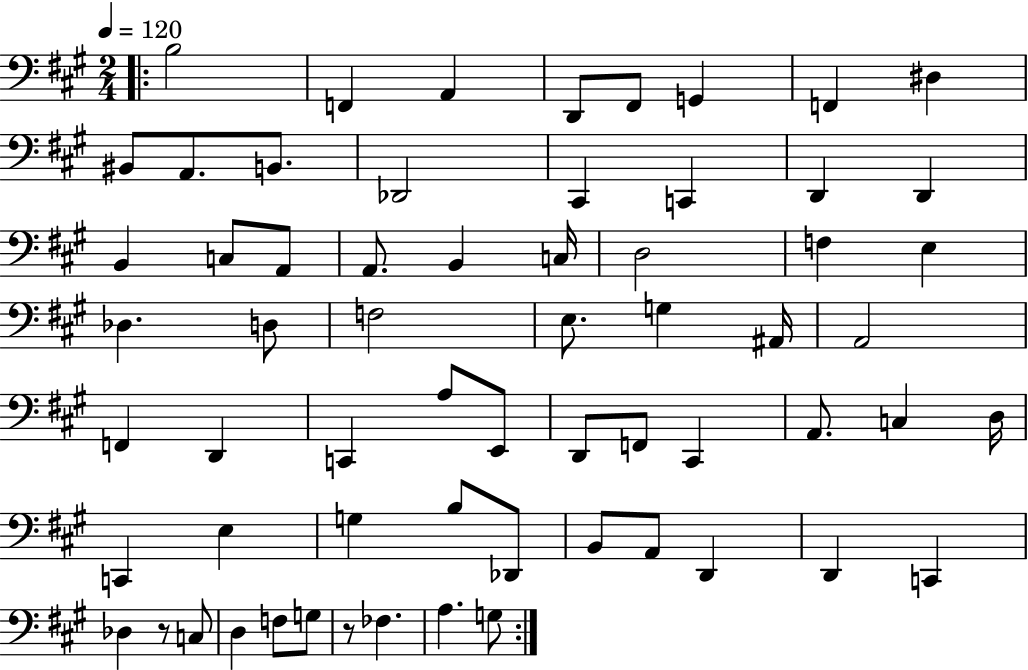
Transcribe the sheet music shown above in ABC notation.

X:1
T:
M:2/4
L:1/8
Q:1/4=120
K:A clef=bass
|: B,4 | =F,,2 A,,2 | D,, F,, =G,,2 | =F,,2 ^D,2 |
^B,, A,,3/2 =B,,3/2 | _D,,4 | C,,2 =C,,2 | D,,2 D,,2 |
B,,2 =C, A,, | A,,3/2 B,,2 =C,/2 | D,4 | =F,2 E,2 |
_D,3 =D, | =F,4 | E,3/2 =G,2 ^A,,/2 | A,,4 |
=F,,2 D,,2 | =C,,2 A, E,, | D,, =F,, C,,2 | A,,3/2 =C,2 D,/2 |
=C,,2 E,2 | =G,2 B, _D,, | B,, A,, D,,2 | D,,2 =C,,2 |
_D,2 z =C, | D,2 =F, =G, | z _F,3 | A,3 =G, :|